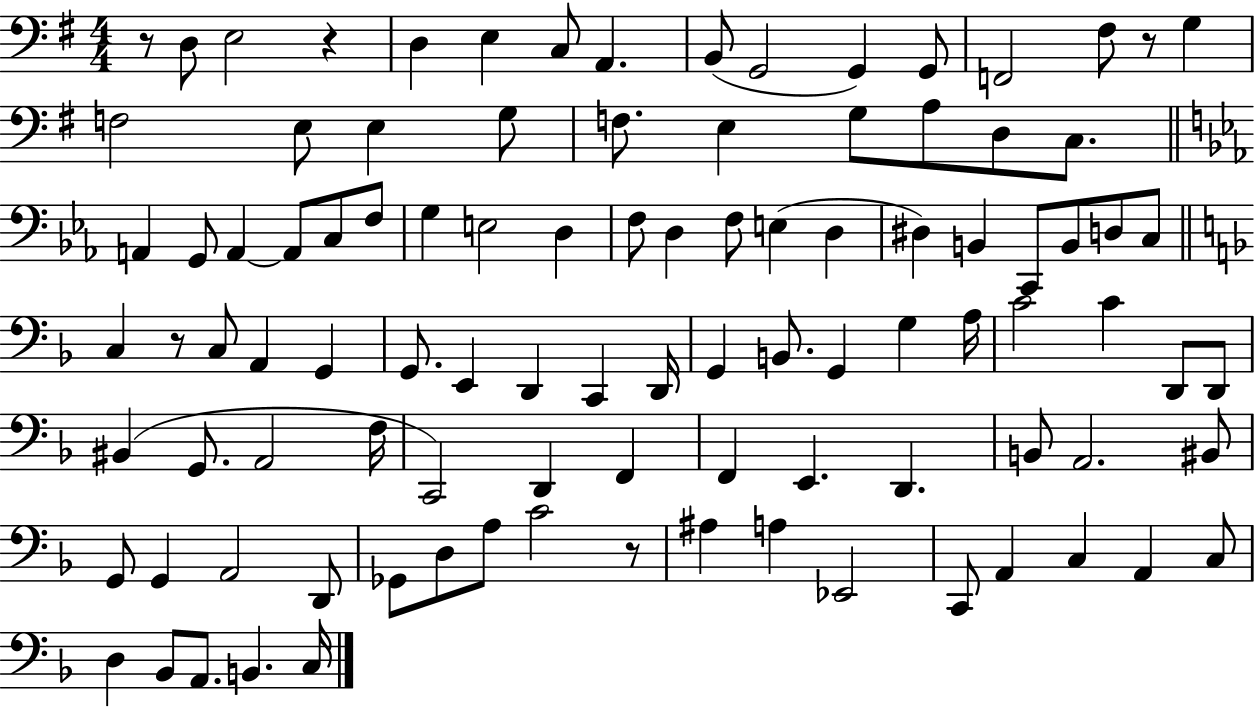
{
  \clef bass
  \numericTimeSignature
  \time 4/4
  \key g \major
  r8 d8 e2 r4 | d4 e4 c8 a,4. | b,8( g,2 g,4) g,8 | f,2 fis8 r8 g4 | \break f2 e8 e4 g8 | f8. e4 g8 a8 d8 c8. | \bar "||" \break \key ees \major a,4 g,8 a,4~ a,8 c8 f8 | g4 e2 d4 | f8 d4 f8 e4( d4 | dis4) b,4 c,8 b,8 d8 c8 | \break \bar "||" \break \key f \major c4 r8 c8 a,4 g,4 | g,8. e,4 d,4 c,4 d,16 | g,4 b,8. g,4 g4 a16 | c'2 c'4 d,8 d,8 | \break bis,4( g,8. a,2 f16 | c,2) d,4 f,4 | f,4 e,4. d,4. | b,8 a,2. bis,8 | \break g,8 g,4 a,2 d,8 | ges,8 d8 a8 c'2 r8 | ais4 a4 ees,2 | c,8 a,4 c4 a,4 c8 | \break d4 bes,8 a,8. b,4. c16 | \bar "|."
}